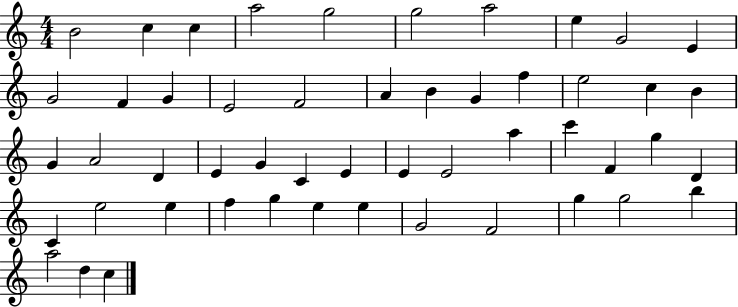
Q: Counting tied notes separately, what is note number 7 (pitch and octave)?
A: A5